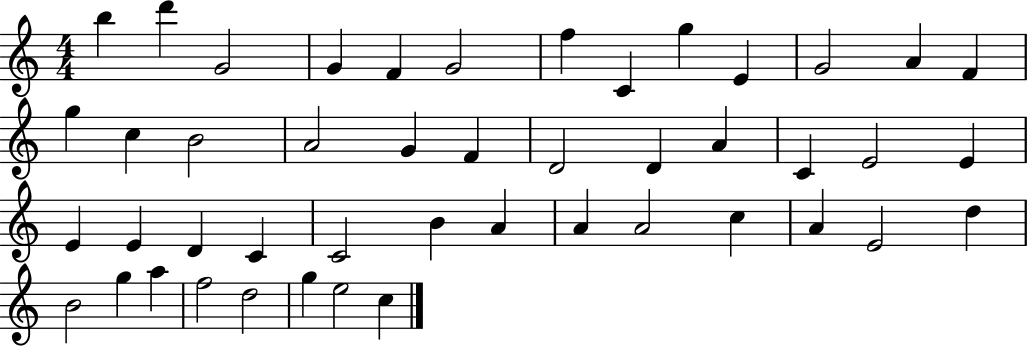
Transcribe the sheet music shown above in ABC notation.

X:1
T:
M:4/4
L:1/8
K:C
b2 d'2 G4 | G2 F2 G4 | f2 C2 g2 E2 | G4 A2 F2 |
g2 c2 B4 | A4 G2 F2 | D4 D2 A2 | C2 E4 E2 |
E2 E2 D2 C2 | C4 B2 A2 | A2 A4 c2 | A2 E4 d2 |
B4 g2 a2 | f4 d4 | g2 e4 c2 |]